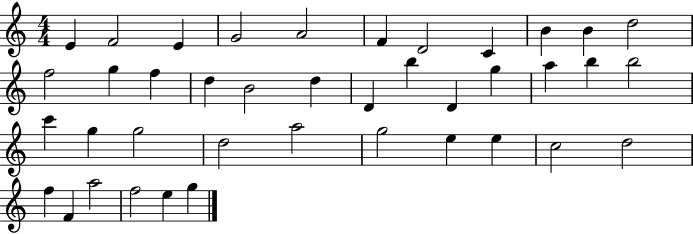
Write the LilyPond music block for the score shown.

{
  \clef treble
  \numericTimeSignature
  \time 4/4
  \key c \major
  e'4 f'2 e'4 | g'2 a'2 | f'4 d'2 c'4 | b'4 b'4 d''2 | \break f''2 g''4 f''4 | d''4 b'2 d''4 | d'4 b''4 d'4 g''4 | a''4 b''4 b''2 | \break c'''4 g''4 g''2 | d''2 a''2 | g''2 e''4 e''4 | c''2 d''2 | \break f''4 f'4 a''2 | f''2 e''4 g''4 | \bar "|."
}